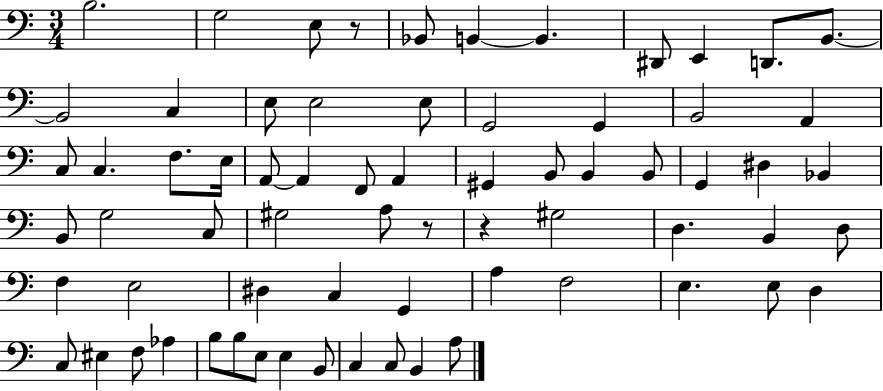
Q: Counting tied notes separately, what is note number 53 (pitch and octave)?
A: D3